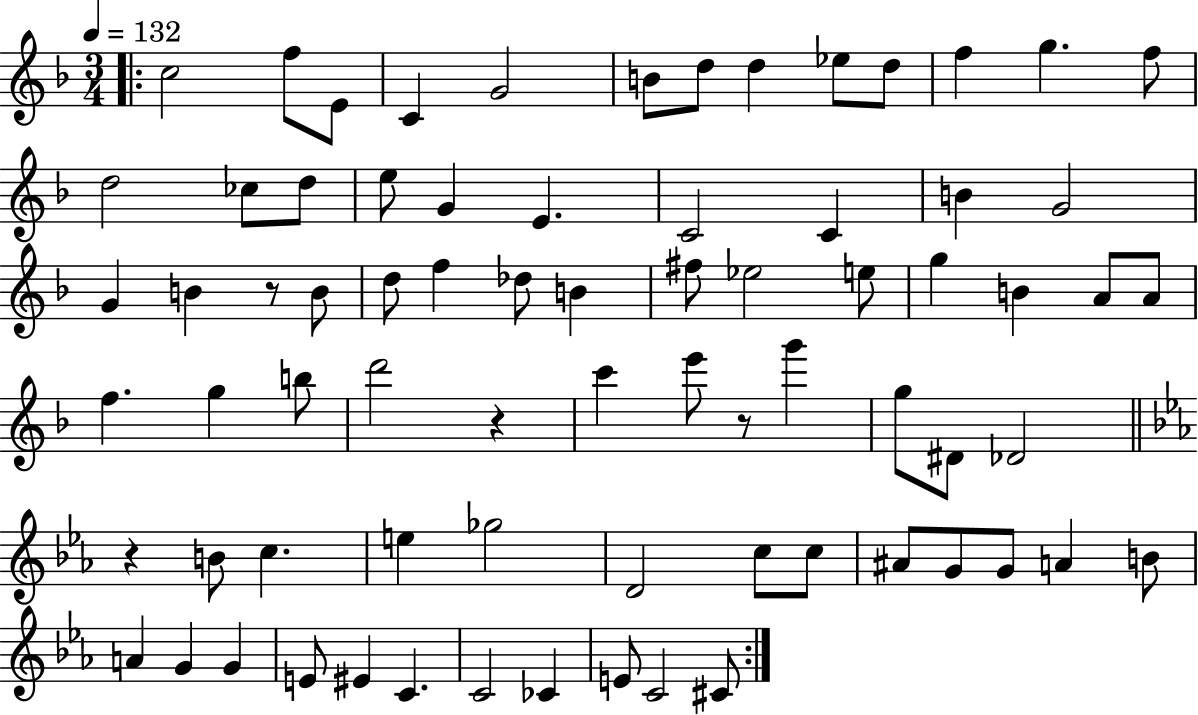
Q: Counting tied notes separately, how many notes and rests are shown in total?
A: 74